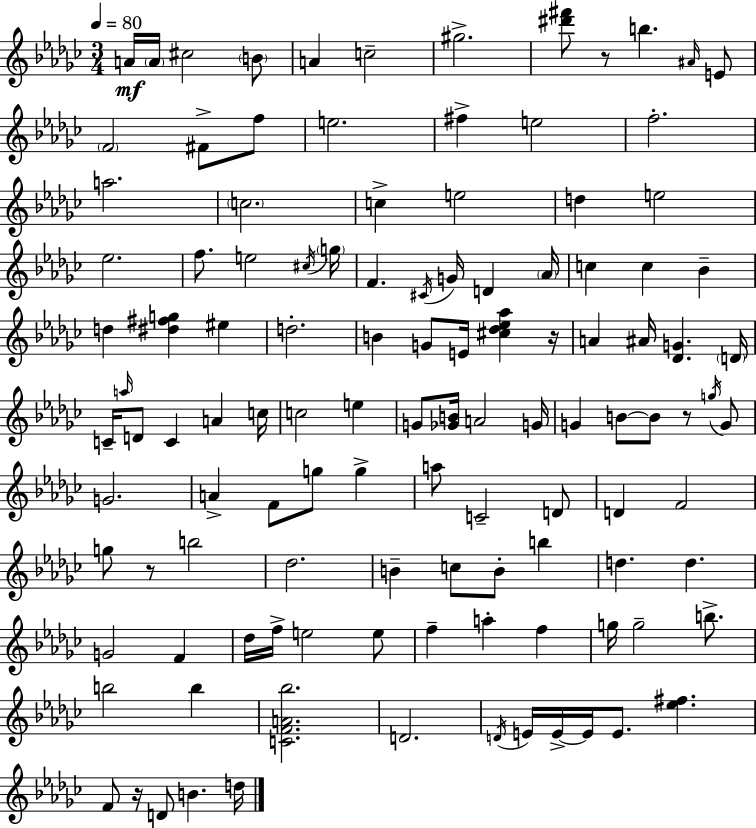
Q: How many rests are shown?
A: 5